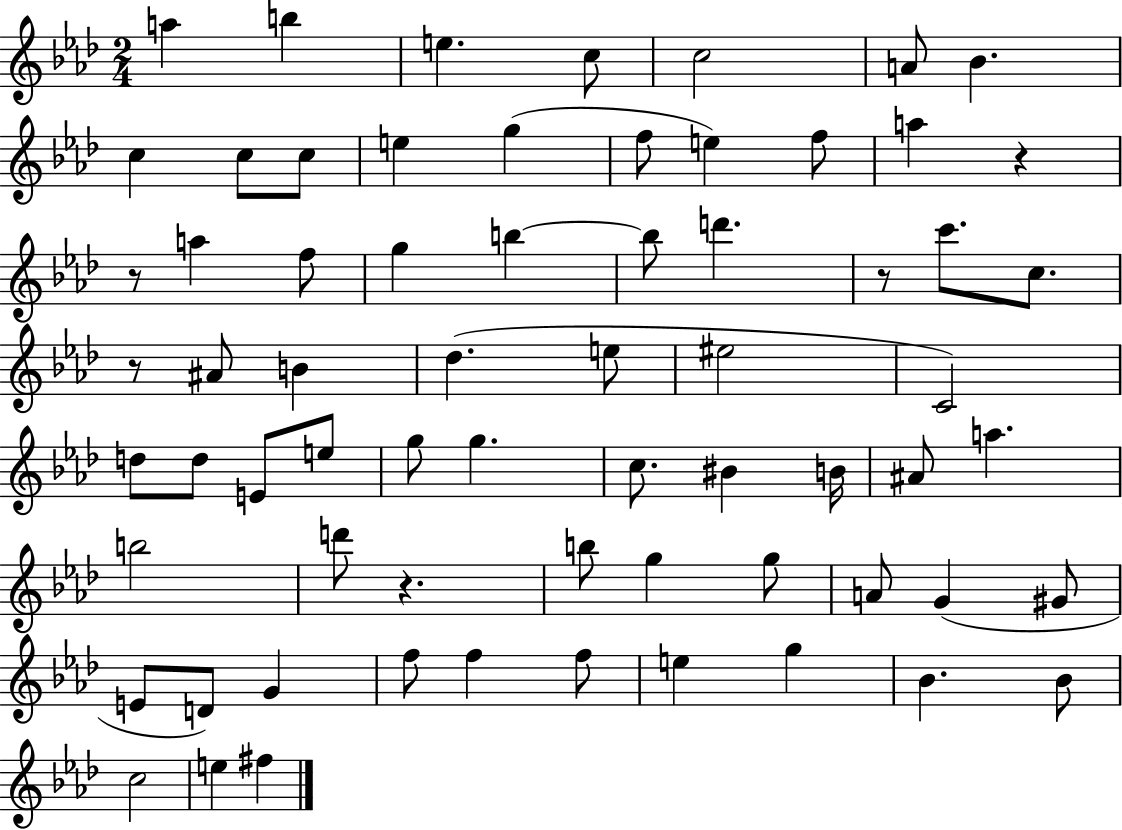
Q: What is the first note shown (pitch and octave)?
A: A5